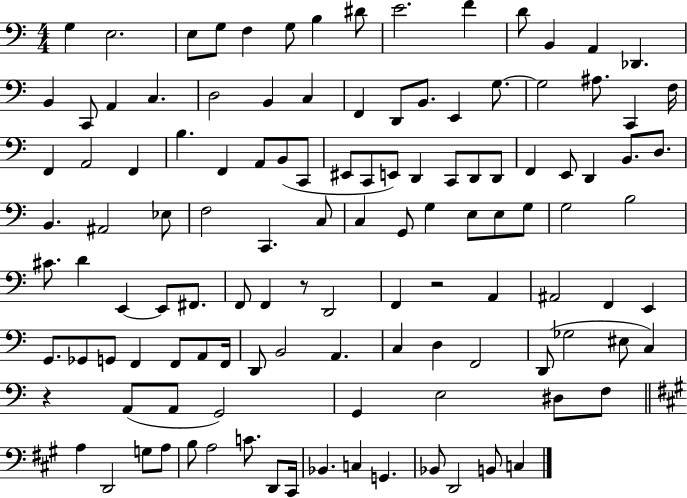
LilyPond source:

{
  \clef bass
  \numericTimeSignature
  \time 4/4
  \key c \major
  g4 e2. | e8 g8 f4 g8 b4 dis'8 | e'2. f'4 | d'8 b,4 a,4 des,4. | \break b,4 c,8 a,4 c4. | d2 b,4 c4 | f,4 d,8 b,8. e,4 g8.~ | g2 ais8. c,4 f16 | \break f,4 a,2 f,4 | b4. f,4 a,8 b,8( c,8 | eis,8 c,8 e,8) d,4 c,8 d,8 d,8 | f,4 e,8 d,4 b,8. d8. | \break b,4. ais,2 ees8 | f2 c,4. c8 | c4 g,8 g4 e8 e8 g8 | g2 b2 | \break cis'8. d'4 e,4~ e,8 fis,8. | f,8 f,4 r8 d,2 | f,4 r2 a,4 | ais,2 f,4 e,4 | \break g,8. ges,8 g,8 f,4 f,8 a,8 f,16 | d,8 b,2 a,4. | c4 d4 f,2 | d,8( ges2 eis8 c4) | \break r4 a,8( a,8 g,2) | g,4 e2 dis8 f8 | \bar "||" \break \key a \major a4 d,2 g8 a8 | b8 a2 c'8. d,8 cis,16 | bes,4. c4 g,4. | bes,8 d,2 b,8 c4 | \break \bar "|."
}